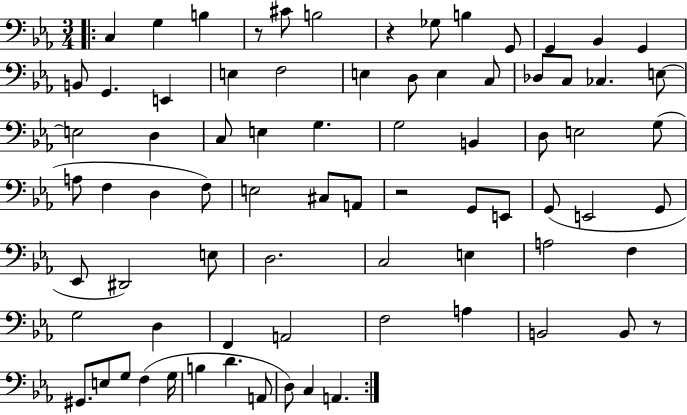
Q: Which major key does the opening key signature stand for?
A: Eb major